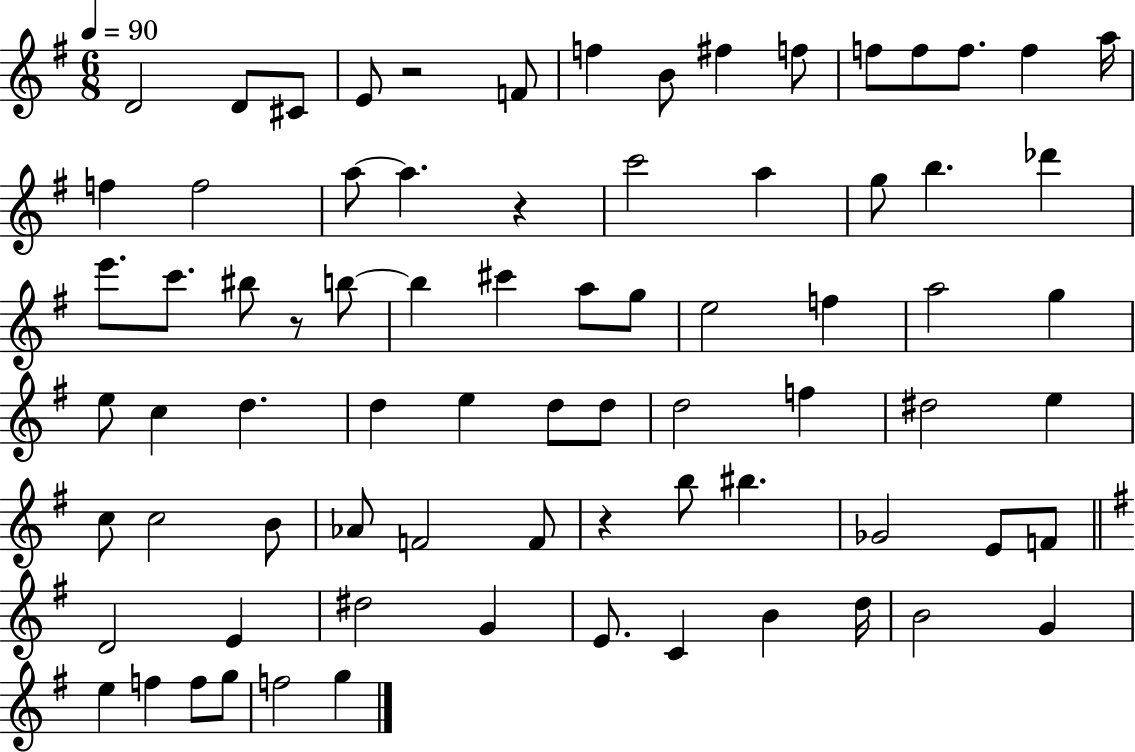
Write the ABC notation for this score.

X:1
T:
M:6/8
L:1/8
Q:1/4=90
K:G
D4 D ^C | E z4 =F | =f2 B ^f2 =f | =f =f =f3/2 =f2 a/2 |
=f2 =f4 | a- a3 z2 | c'4 a2 | g b3 _d'2 |
e'3/2 c'3/2 ^b z =b- | b2 ^c'2 a g | e4 =f2 | a4 g2 |
e c2 d3 | d2 e2 d d | d4 =f2 | ^d4 e2 |
c c4 B | _A =F4 =F | z2 b ^b3 | _G4 E =F ||
K:G
D4 E2 | ^d4 G2 | E3/2 C2 B2 d/2 | B4 G2 |
e2 =f2 =f g | =f4 g2 |]